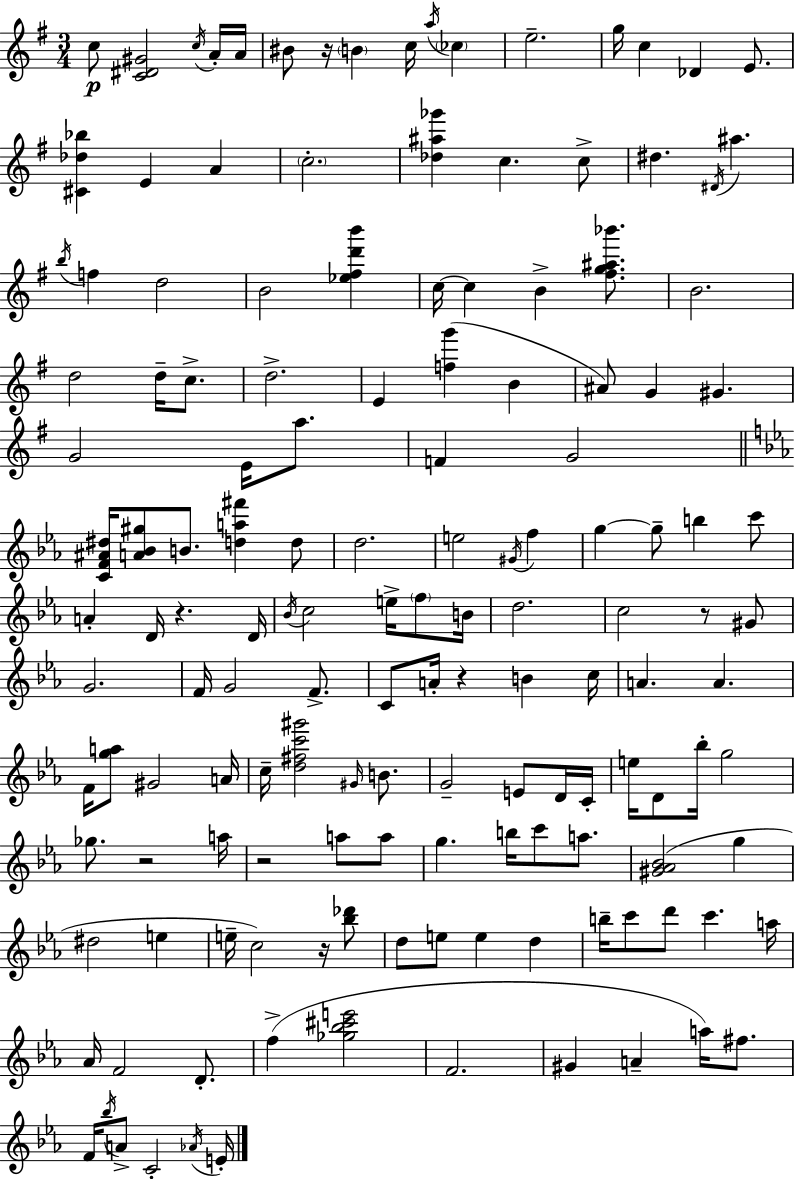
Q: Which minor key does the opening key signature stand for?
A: E minor